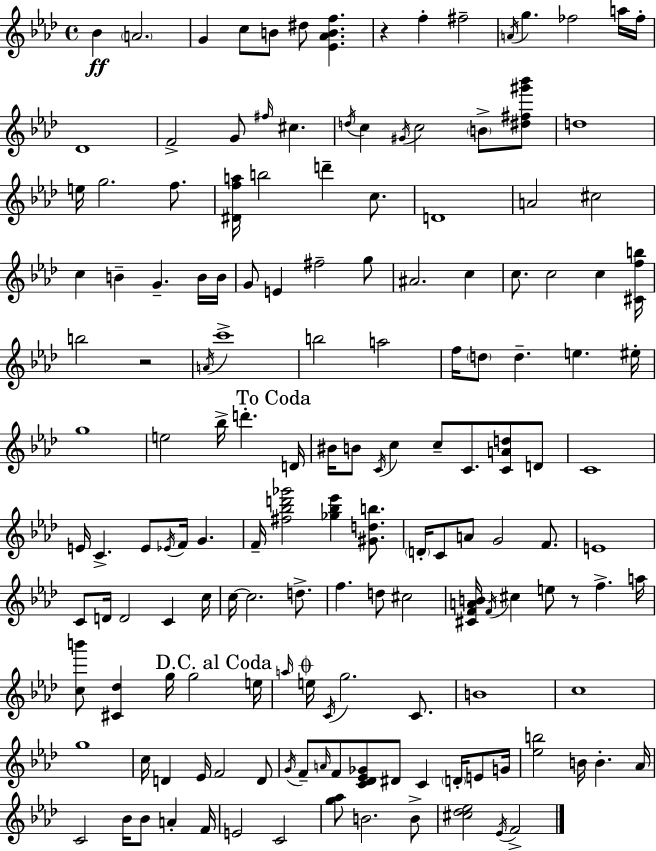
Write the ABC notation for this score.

X:1
T:
M:C
L:1/8
K:Fm
!ff!B2 =A6 | G2 c =B ^d [EA=Bf]3 | z2 .f2 !tenuto!^f4 | {/=A/2} g3 _f4 =a/2 ._f/2 |
D8 | !accent!F4 G {^f/2} ^c3 | {/=d/2} c2 {/^G/2} c4 !accent!=B [^d^f^g'_b'] | =d8 |
=e/2 g6 f3/2 | [^Df=a]/2 =b4 !tenuto!=d'2 c3/2 | =D8 | =A4 ^c4 |
c2 !tenuto!=B2 !tenuto!G3 =B/2 =B/2 | G =E2 !tenuto!^f4 g | ^A6 c2 | c3/2 c4 c2 [^Cf=b]/2 |
=b4 z4 | {/=A/2} !accent!c'8 | =b4 =a4 | f/2 =d !tenuto!=d3 =e3 .^e/2 |
g8 | =e4 !accent!b/2 .=d'3 =D/2 "^To Coda"| ^B/2 =B {/C/2} c2 !tenuto!c C3/2 [C=A=d] =D | C8 |
=E/2 !accent!C3 =E {/_E/2} F/2 G3 | !tenuto!F/2 [^fb=d'_g']4 [_gbe']2 [^G=d=b]3/2 | .=D/2 C =A G4 F3/2 | =E8 |
C =D/2 =D4 C2 c/2 | c/2- c6 !accent!=d3/2 | f3 =d ^c4 | [^CF=A=B]/2 {/F/2} ^c2 =e z !accent!f3 =a/2 |
[c=b'] [^Cd]2 g/2 g4 =e/2 "^D.C. al Coda"| {=a/2} !coda!=e/2 {/C/2} g6 C3/2 | =B8 | c8 |
g8 | c/2 =D2 E/2 F4 =D | {/G/2} !tenuto!F {=A/2} F [CDE_G] ^D C2 .=D/2 =E =G/2 | [e=b]4 =B/2 .=B3 A/2 |
C4 B/2 B .=A2 F/2 | =E4 C4 | [ga] =B6 !accent!=B | [^cde]4 {/E/2} !accent!F4 |]